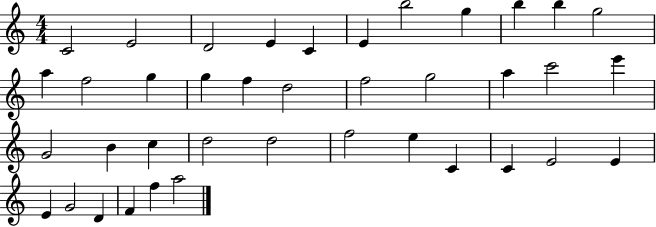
{
  \clef treble
  \numericTimeSignature
  \time 4/4
  \key c \major
  c'2 e'2 | d'2 e'4 c'4 | e'4 b''2 g''4 | b''4 b''4 g''2 | \break a''4 f''2 g''4 | g''4 f''4 d''2 | f''2 g''2 | a''4 c'''2 e'''4 | \break g'2 b'4 c''4 | d''2 d''2 | f''2 e''4 c'4 | c'4 e'2 e'4 | \break e'4 g'2 d'4 | f'4 f''4 a''2 | \bar "|."
}